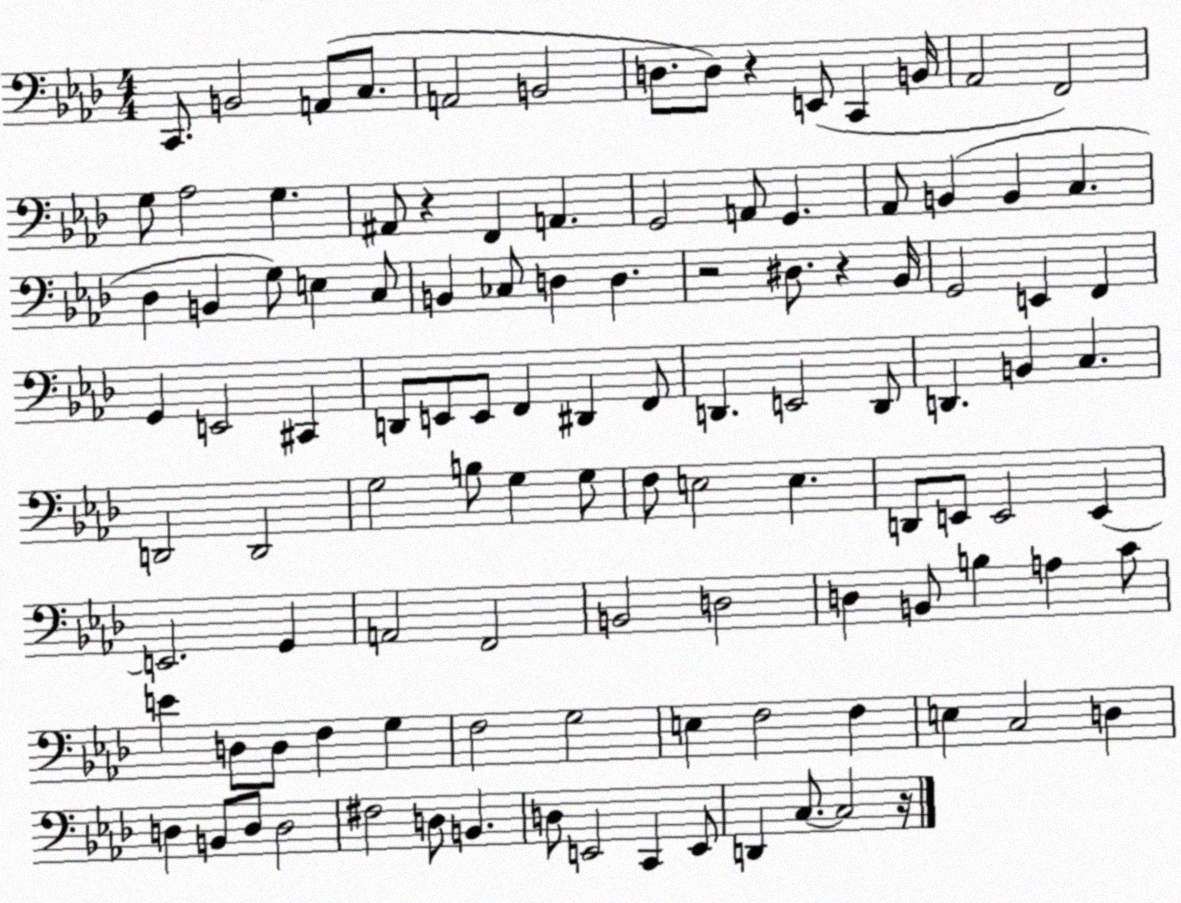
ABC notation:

X:1
T:
M:4/4
L:1/8
K:Ab clef=bass
C,,3/2 =B,,4 (=A,, C,3/2 | =A,,4 =B,,4 | =D,3/2 =D,) z2 (=E,, C,,2 =B,,/2 | A,,4 F,,4) |
G, A,4 G,3 | ^A,, z2 F,,2 =A,,3 | G,,4 =A,, G,,3 | A,, (=B,,2 =B,,2 C,3 |
D,2 =B,,2 G,) =E,2 C, | =B,,2 _C, =D,2 =D,3 | z4 ^D,3/2 z2 B,,/2 | G,,4 =E,,2 F,,2 |
G,,2 =E,,4 ^C,,2 | =D,, =E,, =E,, F,,2 ^D,,2 F,, | =D,,3 =E,,4 =D,, | =D,,3 =B,,2 C,3 |
=D,,4 =D,,4 | G,4 =B, G,2 G, | F, =E,4 =E,3 | =D,, =E,, =E,,4 =E,,2- |
=E,,6 G,,2 | =A,,4 F,,4 | =B,,4 =D,4 | =D,2 =B,, =B,2 =A,2 C |
=E2 =D, =D, F,2 G,2 | F,4 G,4 | =E,2 F,4 F,2 | =E,2 C,4 =D,2 |
=D,2 =B,, =D, =D,4 | ^F,4 =D, =B,,3 | =D, =E,,4 C,,2 =E,, | =D,,2 C,3/2- C,4 z/2 |]